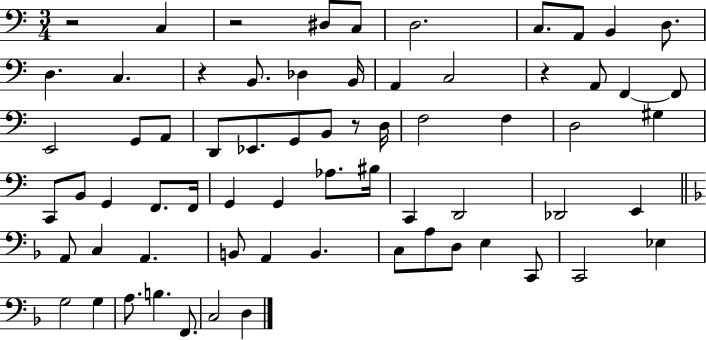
R/h C3/q R/h D#3/e C3/e D3/h. C3/e. A2/e B2/q D3/e. D3/q. C3/q. R/q B2/e. Db3/q B2/s A2/q C3/h R/q A2/e F2/q F2/e E2/h G2/e A2/e D2/e Eb2/e. G2/e B2/e R/e D3/s F3/h F3/q D3/h G#3/q C2/e B2/e G2/q F2/e. F2/s G2/q G2/q Ab3/e. B#3/s C2/q D2/h Db2/h E2/q A2/e C3/q A2/q. B2/e A2/q B2/q. C3/e A3/e D3/e E3/q C2/e C2/h Eb3/q G3/h G3/q A3/e. B3/q. F2/e. C3/h D3/q